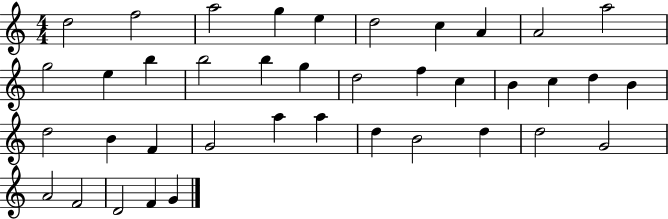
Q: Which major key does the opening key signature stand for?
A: C major